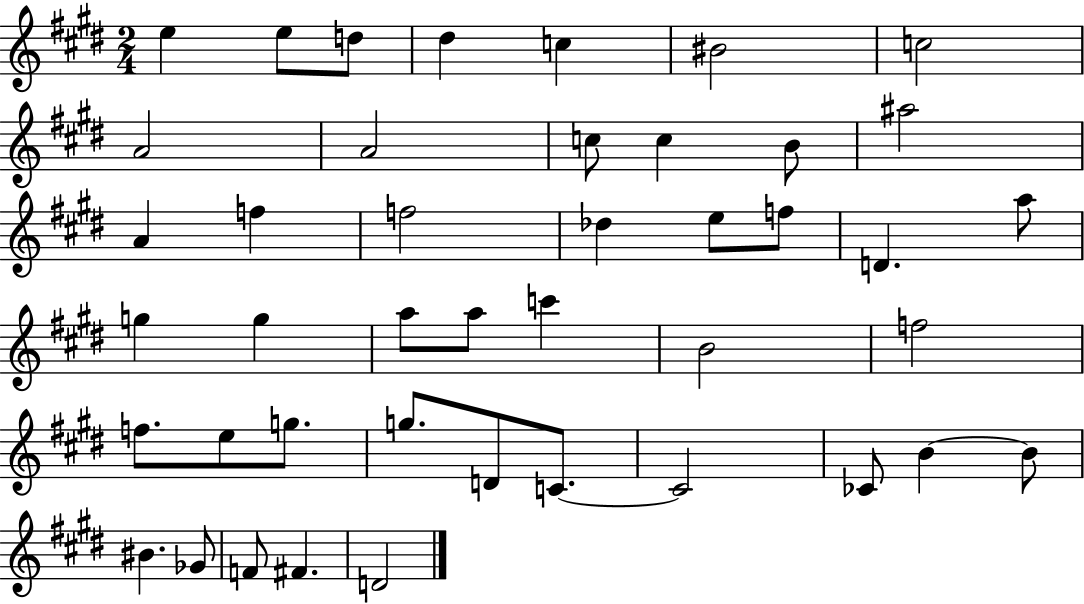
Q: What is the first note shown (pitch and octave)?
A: E5